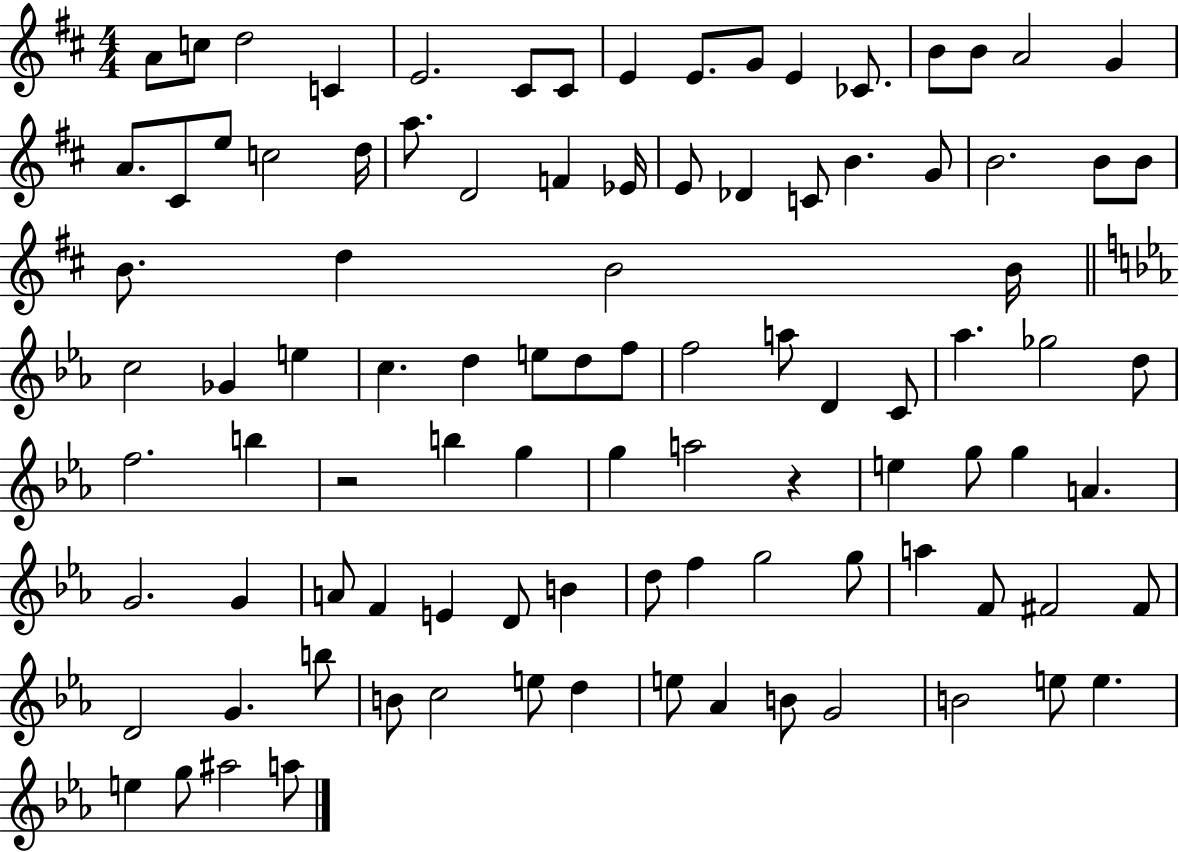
A4/e C5/e D5/h C4/q E4/h. C#4/e C#4/e E4/q E4/e. G4/e E4/q Cb4/e. B4/e B4/e A4/h G4/q A4/e. C#4/e E5/e C5/h D5/s A5/e. D4/h F4/q Eb4/s E4/e Db4/q C4/e B4/q. G4/e B4/h. B4/e B4/e B4/e. D5/q B4/h B4/s C5/h Gb4/q E5/q C5/q. D5/q E5/e D5/e F5/e F5/h A5/e D4/q C4/e Ab5/q. Gb5/h D5/e F5/h. B5/q R/h B5/q G5/q G5/q A5/h R/q E5/q G5/e G5/q A4/q. G4/h. G4/q A4/e F4/q E4/q D4/e B4/q D5/e F5/q G5/h G5/e A5/q F4/e F#4/h F#4/e D4/h G4/q. B5/e B4/e C5/h E5/e D5/q E5/e Ab4/q B4/e G4/h B4/h E5/e E5/q. E5/q G5/e A#5/h A5/e